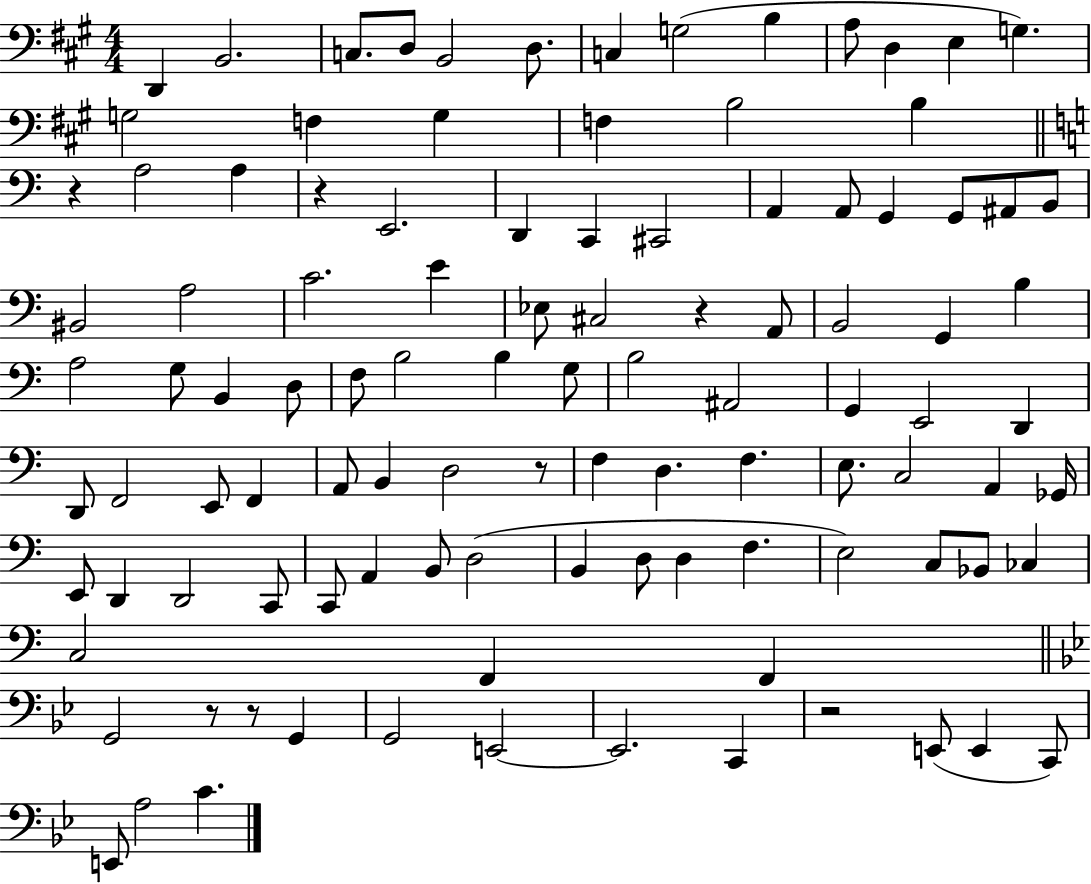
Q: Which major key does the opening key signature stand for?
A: A major